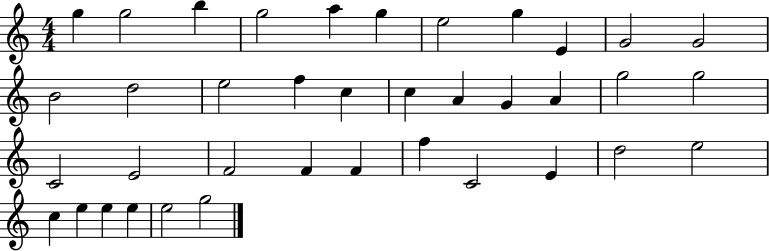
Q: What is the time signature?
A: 4/4